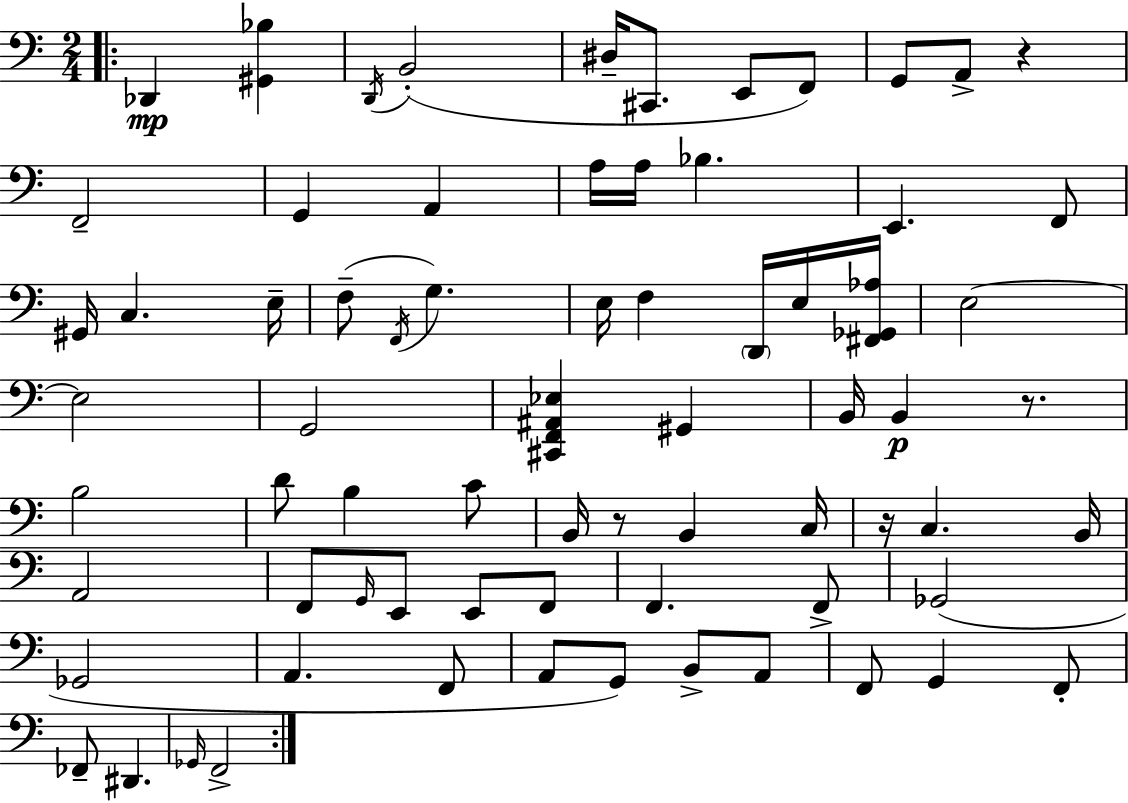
{
  \clef bass
  \numericTimeSignature
  \time 2/4
  \key c \major
  \repeat volta 2 { \bar ".|:" des,4\mp <gis, bes>4 | \acciaccatura { d,16 } b,2-.( | dis16-- cis,8. e,8 f,8) | g,8 a,8-> r4 | \break f,2-- | g,4 a,4 | a16 a16 bes4. | e,4. f,8 | \break gis,16 c4. e16-- | f8--( \acciaccatura { f,16 } g4.) | e16 f4 \parenthesize d,16 e16 <fis, ges, aes>16 | e2~ | \break e2 | g,2 | <cis, f, ais, ees>4 gis,4 | b,16 b,4\p r8. | \break b2 | d'8 b4 c'8 | b,16 r8 b,4 c16 | r16 c4. b,16 | \break a,2 | f,8 \grace { g,16 } e,8 e,8 f,8 | f,4. f,8-> | ges,2( | \break ges,2 | a,4. f,8 | a,8 g,8) b,8-> a,8 | f,8 g,4 f,8-. | \break fes,8-- dis,4. | \grace { ges,16 } f,2-> | }
}